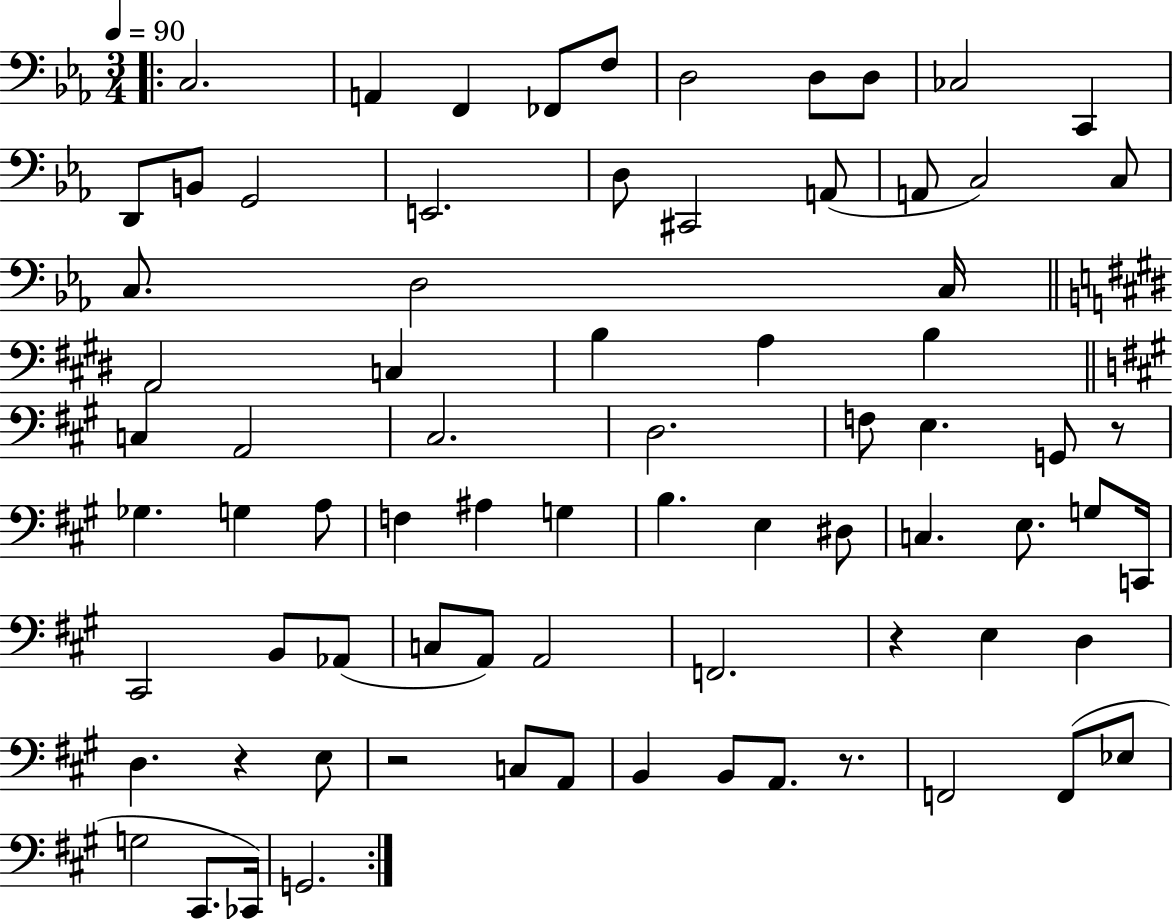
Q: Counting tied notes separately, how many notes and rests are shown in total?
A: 76